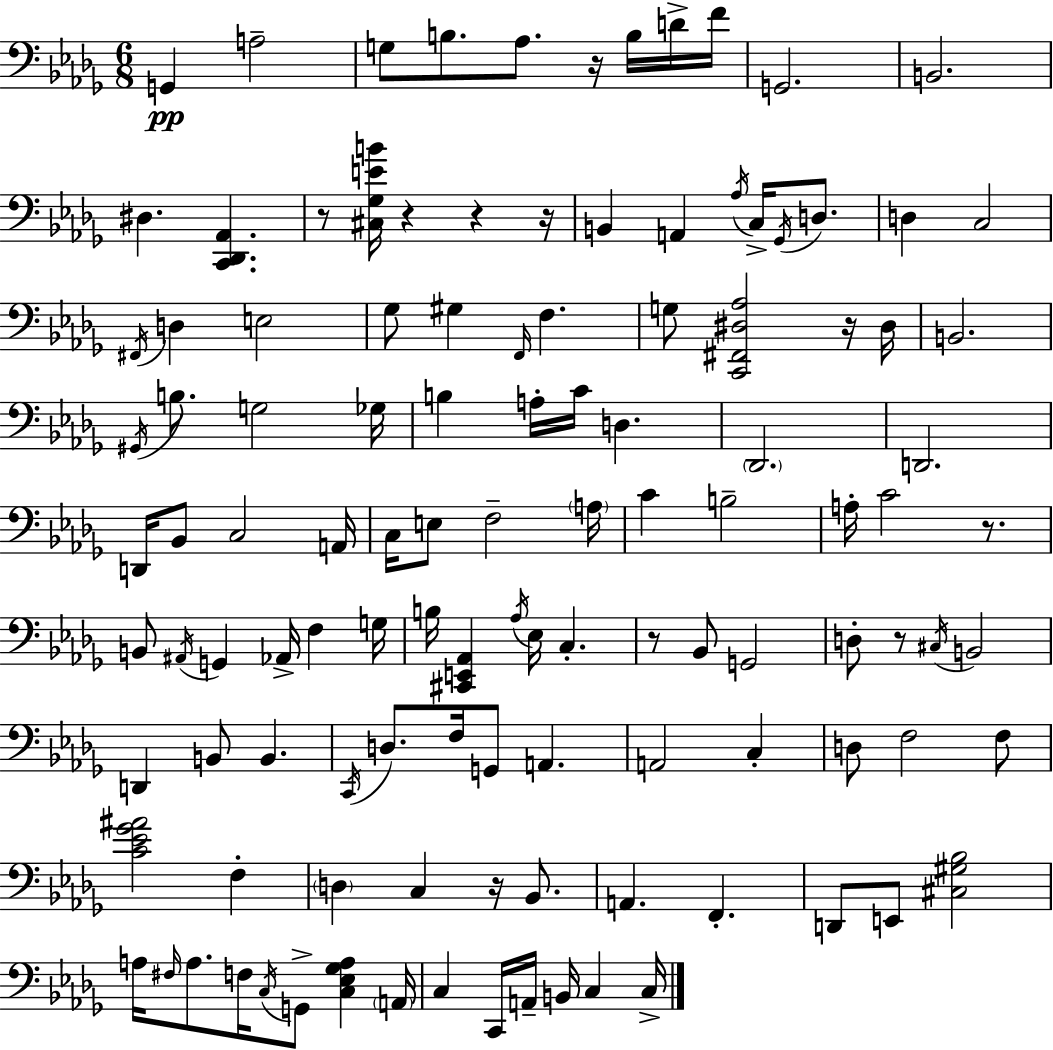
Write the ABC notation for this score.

X:1
T:
M:6/8
L:1/8
K:Bbm clef=bass
!pp!=G,,2 !tenuto!=A,4 | =G, =B,3/2 A,3/2 z/2 =B,/2 !accent!=D/2 F/2 | =G,,6 | =B,,6 |
^D,3 [C,,_D,,A,,]3 | z [^C,G,=E=B]/2 z2 z2 z/2 | =B,,2 =A,,2 {/_A,/2} !accent!C,/2 {/G,,/2} =D,3/2 | =D,2 C,4 |
{/^F,,/2} =D,2 =E,4 | G, ^G,2 {F,,/2} F,3 | =G, [C,,^F,,^D,A,]4 z/2 ^D,/2 | =B,,6 |
{/^G,,/2} =B,3/2 =G,4 _G,/2 | =B,2 .=A,/2 C/2 =D,3 | D,,6 | =D,,6 |
=D,,/2 B,, C,4 =A,,/2 | C,/2 =E, !tenuto!F,4 =A,/2 | C2 !tenuto!=B,4 | .=A,/2 C4 z3/2 |
=B,, {/^A,,/2} =G,,2 !accent!_A,,/2 F,2 =G,/2 | =B,/2 [^C,,=E,,A,,]2 {/A,/2} _E,/2 .=C,3 | z B,, =G,,4 | .=D, z {/^C,/2} =B,,4 |
=D,,2 =B,, =B,,3 | {/C,,/2} =D,3/2 F,/2 =G,, =A,,3 | =A,,4 .C,2 | =D, F,4 F, |
[CEG^A]4 .F,2 | =D,2 C,2 z/2 B,,3/2 | =A,,3 .F,,3 | =D,, =E,, [^C,^G,B,]4 |
=A,/2 {^F,/2} =A,3/2 =F,/2 {/C,/2} !accent!=G,, [C,E,_G,=A,]2 =A,,/2 | C,2 C,,/2 !tenuto!=A,,/2 =B,,/2 C,2 !accent!C,/2 |]